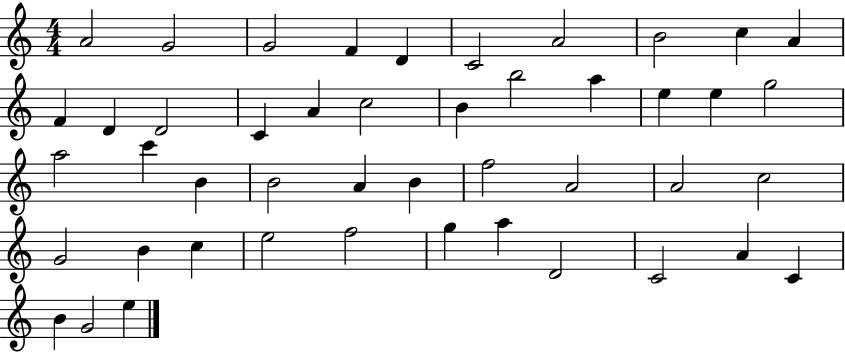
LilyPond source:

{
  \clef treble
  \numericTimeSignature
  \time 4/4
  \key c \major
  a'2 g'2 | g'2 f'4 d'4 | c'2 a'2 | b'2 c''4 a'4 | \break f'4 d'4 d'2 | c'4 a'4 c''2 | b'4 b''2 a''4 | e''4 e''4 g''2 | \break a''2 c'''4 b'4 | b'2 a'4 b'4 | f''2 a'2 | a'2 c''2 | \break g'2 b'4 c''4 | e''2 f''2 | g''4 a''4 d'2 | c'2 a'4 c'4 | \break b'4 g'2 e''4 | \bar "|."
}